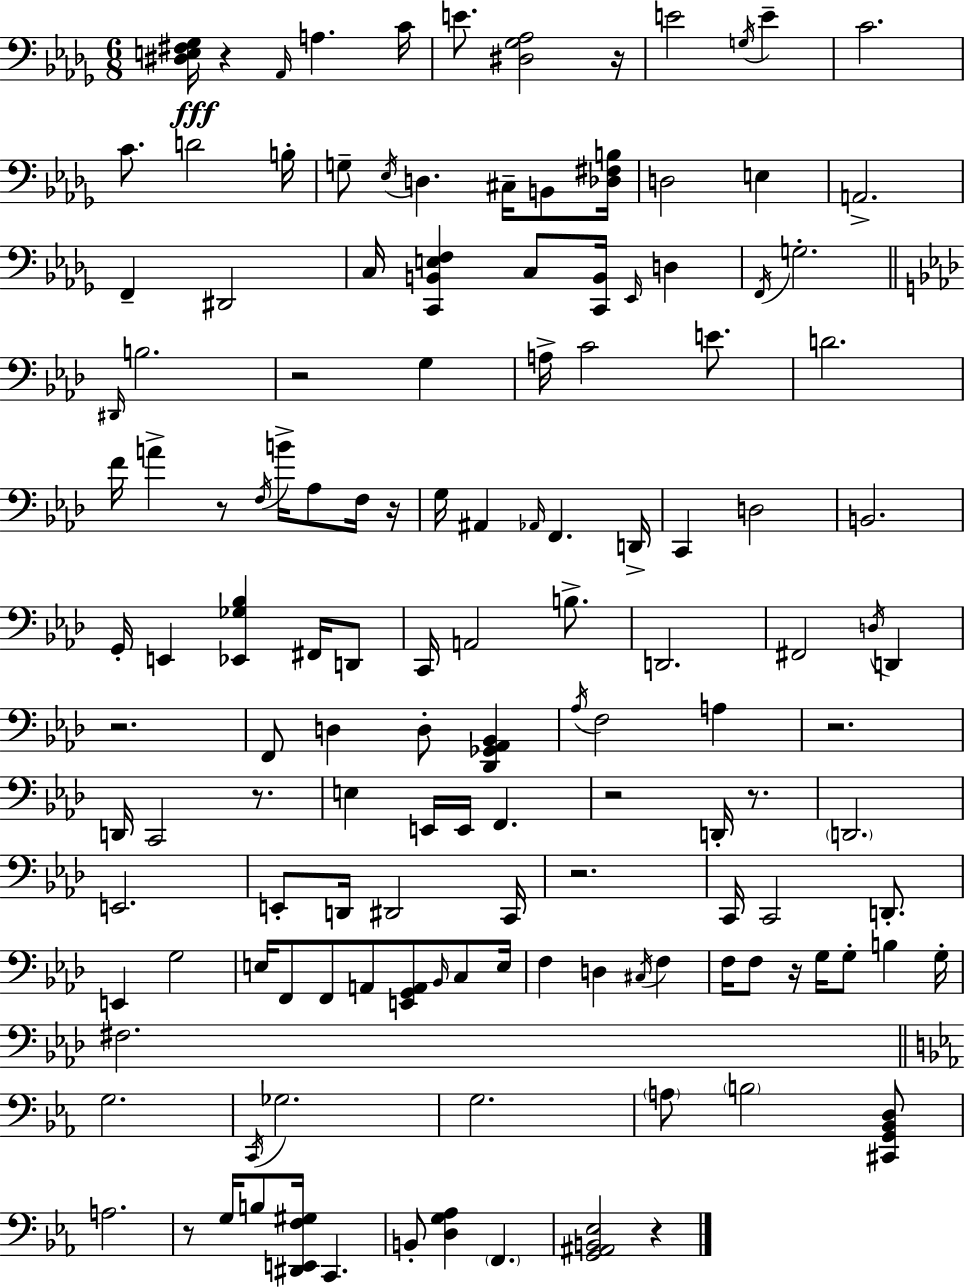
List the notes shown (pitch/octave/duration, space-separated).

[D#3,E3,F#3,Gb3]/s R/q {Ab2/s} A3/q. C4/s E4/e. [D#3,Gb3,Ab3]/h R/s E4/h {G3/s} E4/q C4/h. C4/e. D4/h B3/s G3/e {Eb3/s} D3/q. C#3/s B2/e [Db3,F#3,B3]/s D3/h E3/q A2/h. F2/q D#2/h C3/s [C2,B2,E3,F3]/q C3/e [C2,B2]/s {Eb2/s} D3/q {F2/s} G3/h. {D#2/s} B3/h. R/h G3/q A3/s C4/h E4/e. D4/h. F4/s A4/q R/e {F3/s} B4/s Ab3/e F3/s R/s G3/s A#2/q {Ab2/s} F2/q. D2/s C2/q D3/h B2/h. G2/s E2/q [Eb2,Gb3,Bb3]/q F#2/s D2/e C2/s A2/h B3/e. D2/h. F#2/h {D3/s} D2/q R/h. F2/e D3/q D3/e [Db2,Gb2,Ab2,Bb2]/q {Ab3/s} F3/h A3/q R/h. D2/s C2/h R/e. E3/q E2/s E2/s F2/q. R/h D2/s R/e. D2/h. E2/h. E2/e D2/s D#2/h C2/s R/h. C2/s C2/h D2/e. E2/q G3/h E3/s F2/e F2/e A2/e [E2,G2,A2]/e {Bb2/s} C3/e E3/s F3/q D3/q {C#3/s} F3/q F3/s F3/e R/s G3/s G3/e B3/q G3/s F#3/h. G3/h. {C2/s} Gb3/h. G3/h. A3/e B3/h [C#2,G2,Bb2,D3]/e A3/h. R/e G3/s B3/e [D#2,E2,F3,G#3]/s C2/q. B2/e [D3,G3,Ab3]/q F2/q. [G2,A#2,B2,Eb3]/h R/q